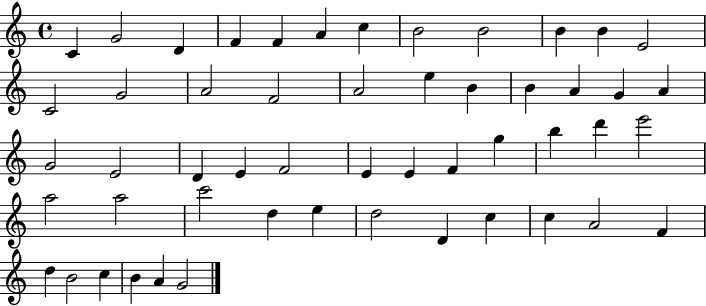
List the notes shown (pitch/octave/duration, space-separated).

C4/q G4/h D4/q F4/q F4/q A4/q C5/q B4/h B4/h B4/q B4/q E4/h C4/h G4/h A4/h F4/h A4/h E5/q B4/q B4/q A4/q G4/q A4/q G4/h E4/h D4/q E4/q F4/h E4/q E4/q F4/q G5/q B5/q D6/q E6/h A5/h A5/h C6/h D5/q E5/q D5/h D4/q C5/q C5/q A4/h F4/q D5/q B4/h C5/q B4/q A4/q G4/h